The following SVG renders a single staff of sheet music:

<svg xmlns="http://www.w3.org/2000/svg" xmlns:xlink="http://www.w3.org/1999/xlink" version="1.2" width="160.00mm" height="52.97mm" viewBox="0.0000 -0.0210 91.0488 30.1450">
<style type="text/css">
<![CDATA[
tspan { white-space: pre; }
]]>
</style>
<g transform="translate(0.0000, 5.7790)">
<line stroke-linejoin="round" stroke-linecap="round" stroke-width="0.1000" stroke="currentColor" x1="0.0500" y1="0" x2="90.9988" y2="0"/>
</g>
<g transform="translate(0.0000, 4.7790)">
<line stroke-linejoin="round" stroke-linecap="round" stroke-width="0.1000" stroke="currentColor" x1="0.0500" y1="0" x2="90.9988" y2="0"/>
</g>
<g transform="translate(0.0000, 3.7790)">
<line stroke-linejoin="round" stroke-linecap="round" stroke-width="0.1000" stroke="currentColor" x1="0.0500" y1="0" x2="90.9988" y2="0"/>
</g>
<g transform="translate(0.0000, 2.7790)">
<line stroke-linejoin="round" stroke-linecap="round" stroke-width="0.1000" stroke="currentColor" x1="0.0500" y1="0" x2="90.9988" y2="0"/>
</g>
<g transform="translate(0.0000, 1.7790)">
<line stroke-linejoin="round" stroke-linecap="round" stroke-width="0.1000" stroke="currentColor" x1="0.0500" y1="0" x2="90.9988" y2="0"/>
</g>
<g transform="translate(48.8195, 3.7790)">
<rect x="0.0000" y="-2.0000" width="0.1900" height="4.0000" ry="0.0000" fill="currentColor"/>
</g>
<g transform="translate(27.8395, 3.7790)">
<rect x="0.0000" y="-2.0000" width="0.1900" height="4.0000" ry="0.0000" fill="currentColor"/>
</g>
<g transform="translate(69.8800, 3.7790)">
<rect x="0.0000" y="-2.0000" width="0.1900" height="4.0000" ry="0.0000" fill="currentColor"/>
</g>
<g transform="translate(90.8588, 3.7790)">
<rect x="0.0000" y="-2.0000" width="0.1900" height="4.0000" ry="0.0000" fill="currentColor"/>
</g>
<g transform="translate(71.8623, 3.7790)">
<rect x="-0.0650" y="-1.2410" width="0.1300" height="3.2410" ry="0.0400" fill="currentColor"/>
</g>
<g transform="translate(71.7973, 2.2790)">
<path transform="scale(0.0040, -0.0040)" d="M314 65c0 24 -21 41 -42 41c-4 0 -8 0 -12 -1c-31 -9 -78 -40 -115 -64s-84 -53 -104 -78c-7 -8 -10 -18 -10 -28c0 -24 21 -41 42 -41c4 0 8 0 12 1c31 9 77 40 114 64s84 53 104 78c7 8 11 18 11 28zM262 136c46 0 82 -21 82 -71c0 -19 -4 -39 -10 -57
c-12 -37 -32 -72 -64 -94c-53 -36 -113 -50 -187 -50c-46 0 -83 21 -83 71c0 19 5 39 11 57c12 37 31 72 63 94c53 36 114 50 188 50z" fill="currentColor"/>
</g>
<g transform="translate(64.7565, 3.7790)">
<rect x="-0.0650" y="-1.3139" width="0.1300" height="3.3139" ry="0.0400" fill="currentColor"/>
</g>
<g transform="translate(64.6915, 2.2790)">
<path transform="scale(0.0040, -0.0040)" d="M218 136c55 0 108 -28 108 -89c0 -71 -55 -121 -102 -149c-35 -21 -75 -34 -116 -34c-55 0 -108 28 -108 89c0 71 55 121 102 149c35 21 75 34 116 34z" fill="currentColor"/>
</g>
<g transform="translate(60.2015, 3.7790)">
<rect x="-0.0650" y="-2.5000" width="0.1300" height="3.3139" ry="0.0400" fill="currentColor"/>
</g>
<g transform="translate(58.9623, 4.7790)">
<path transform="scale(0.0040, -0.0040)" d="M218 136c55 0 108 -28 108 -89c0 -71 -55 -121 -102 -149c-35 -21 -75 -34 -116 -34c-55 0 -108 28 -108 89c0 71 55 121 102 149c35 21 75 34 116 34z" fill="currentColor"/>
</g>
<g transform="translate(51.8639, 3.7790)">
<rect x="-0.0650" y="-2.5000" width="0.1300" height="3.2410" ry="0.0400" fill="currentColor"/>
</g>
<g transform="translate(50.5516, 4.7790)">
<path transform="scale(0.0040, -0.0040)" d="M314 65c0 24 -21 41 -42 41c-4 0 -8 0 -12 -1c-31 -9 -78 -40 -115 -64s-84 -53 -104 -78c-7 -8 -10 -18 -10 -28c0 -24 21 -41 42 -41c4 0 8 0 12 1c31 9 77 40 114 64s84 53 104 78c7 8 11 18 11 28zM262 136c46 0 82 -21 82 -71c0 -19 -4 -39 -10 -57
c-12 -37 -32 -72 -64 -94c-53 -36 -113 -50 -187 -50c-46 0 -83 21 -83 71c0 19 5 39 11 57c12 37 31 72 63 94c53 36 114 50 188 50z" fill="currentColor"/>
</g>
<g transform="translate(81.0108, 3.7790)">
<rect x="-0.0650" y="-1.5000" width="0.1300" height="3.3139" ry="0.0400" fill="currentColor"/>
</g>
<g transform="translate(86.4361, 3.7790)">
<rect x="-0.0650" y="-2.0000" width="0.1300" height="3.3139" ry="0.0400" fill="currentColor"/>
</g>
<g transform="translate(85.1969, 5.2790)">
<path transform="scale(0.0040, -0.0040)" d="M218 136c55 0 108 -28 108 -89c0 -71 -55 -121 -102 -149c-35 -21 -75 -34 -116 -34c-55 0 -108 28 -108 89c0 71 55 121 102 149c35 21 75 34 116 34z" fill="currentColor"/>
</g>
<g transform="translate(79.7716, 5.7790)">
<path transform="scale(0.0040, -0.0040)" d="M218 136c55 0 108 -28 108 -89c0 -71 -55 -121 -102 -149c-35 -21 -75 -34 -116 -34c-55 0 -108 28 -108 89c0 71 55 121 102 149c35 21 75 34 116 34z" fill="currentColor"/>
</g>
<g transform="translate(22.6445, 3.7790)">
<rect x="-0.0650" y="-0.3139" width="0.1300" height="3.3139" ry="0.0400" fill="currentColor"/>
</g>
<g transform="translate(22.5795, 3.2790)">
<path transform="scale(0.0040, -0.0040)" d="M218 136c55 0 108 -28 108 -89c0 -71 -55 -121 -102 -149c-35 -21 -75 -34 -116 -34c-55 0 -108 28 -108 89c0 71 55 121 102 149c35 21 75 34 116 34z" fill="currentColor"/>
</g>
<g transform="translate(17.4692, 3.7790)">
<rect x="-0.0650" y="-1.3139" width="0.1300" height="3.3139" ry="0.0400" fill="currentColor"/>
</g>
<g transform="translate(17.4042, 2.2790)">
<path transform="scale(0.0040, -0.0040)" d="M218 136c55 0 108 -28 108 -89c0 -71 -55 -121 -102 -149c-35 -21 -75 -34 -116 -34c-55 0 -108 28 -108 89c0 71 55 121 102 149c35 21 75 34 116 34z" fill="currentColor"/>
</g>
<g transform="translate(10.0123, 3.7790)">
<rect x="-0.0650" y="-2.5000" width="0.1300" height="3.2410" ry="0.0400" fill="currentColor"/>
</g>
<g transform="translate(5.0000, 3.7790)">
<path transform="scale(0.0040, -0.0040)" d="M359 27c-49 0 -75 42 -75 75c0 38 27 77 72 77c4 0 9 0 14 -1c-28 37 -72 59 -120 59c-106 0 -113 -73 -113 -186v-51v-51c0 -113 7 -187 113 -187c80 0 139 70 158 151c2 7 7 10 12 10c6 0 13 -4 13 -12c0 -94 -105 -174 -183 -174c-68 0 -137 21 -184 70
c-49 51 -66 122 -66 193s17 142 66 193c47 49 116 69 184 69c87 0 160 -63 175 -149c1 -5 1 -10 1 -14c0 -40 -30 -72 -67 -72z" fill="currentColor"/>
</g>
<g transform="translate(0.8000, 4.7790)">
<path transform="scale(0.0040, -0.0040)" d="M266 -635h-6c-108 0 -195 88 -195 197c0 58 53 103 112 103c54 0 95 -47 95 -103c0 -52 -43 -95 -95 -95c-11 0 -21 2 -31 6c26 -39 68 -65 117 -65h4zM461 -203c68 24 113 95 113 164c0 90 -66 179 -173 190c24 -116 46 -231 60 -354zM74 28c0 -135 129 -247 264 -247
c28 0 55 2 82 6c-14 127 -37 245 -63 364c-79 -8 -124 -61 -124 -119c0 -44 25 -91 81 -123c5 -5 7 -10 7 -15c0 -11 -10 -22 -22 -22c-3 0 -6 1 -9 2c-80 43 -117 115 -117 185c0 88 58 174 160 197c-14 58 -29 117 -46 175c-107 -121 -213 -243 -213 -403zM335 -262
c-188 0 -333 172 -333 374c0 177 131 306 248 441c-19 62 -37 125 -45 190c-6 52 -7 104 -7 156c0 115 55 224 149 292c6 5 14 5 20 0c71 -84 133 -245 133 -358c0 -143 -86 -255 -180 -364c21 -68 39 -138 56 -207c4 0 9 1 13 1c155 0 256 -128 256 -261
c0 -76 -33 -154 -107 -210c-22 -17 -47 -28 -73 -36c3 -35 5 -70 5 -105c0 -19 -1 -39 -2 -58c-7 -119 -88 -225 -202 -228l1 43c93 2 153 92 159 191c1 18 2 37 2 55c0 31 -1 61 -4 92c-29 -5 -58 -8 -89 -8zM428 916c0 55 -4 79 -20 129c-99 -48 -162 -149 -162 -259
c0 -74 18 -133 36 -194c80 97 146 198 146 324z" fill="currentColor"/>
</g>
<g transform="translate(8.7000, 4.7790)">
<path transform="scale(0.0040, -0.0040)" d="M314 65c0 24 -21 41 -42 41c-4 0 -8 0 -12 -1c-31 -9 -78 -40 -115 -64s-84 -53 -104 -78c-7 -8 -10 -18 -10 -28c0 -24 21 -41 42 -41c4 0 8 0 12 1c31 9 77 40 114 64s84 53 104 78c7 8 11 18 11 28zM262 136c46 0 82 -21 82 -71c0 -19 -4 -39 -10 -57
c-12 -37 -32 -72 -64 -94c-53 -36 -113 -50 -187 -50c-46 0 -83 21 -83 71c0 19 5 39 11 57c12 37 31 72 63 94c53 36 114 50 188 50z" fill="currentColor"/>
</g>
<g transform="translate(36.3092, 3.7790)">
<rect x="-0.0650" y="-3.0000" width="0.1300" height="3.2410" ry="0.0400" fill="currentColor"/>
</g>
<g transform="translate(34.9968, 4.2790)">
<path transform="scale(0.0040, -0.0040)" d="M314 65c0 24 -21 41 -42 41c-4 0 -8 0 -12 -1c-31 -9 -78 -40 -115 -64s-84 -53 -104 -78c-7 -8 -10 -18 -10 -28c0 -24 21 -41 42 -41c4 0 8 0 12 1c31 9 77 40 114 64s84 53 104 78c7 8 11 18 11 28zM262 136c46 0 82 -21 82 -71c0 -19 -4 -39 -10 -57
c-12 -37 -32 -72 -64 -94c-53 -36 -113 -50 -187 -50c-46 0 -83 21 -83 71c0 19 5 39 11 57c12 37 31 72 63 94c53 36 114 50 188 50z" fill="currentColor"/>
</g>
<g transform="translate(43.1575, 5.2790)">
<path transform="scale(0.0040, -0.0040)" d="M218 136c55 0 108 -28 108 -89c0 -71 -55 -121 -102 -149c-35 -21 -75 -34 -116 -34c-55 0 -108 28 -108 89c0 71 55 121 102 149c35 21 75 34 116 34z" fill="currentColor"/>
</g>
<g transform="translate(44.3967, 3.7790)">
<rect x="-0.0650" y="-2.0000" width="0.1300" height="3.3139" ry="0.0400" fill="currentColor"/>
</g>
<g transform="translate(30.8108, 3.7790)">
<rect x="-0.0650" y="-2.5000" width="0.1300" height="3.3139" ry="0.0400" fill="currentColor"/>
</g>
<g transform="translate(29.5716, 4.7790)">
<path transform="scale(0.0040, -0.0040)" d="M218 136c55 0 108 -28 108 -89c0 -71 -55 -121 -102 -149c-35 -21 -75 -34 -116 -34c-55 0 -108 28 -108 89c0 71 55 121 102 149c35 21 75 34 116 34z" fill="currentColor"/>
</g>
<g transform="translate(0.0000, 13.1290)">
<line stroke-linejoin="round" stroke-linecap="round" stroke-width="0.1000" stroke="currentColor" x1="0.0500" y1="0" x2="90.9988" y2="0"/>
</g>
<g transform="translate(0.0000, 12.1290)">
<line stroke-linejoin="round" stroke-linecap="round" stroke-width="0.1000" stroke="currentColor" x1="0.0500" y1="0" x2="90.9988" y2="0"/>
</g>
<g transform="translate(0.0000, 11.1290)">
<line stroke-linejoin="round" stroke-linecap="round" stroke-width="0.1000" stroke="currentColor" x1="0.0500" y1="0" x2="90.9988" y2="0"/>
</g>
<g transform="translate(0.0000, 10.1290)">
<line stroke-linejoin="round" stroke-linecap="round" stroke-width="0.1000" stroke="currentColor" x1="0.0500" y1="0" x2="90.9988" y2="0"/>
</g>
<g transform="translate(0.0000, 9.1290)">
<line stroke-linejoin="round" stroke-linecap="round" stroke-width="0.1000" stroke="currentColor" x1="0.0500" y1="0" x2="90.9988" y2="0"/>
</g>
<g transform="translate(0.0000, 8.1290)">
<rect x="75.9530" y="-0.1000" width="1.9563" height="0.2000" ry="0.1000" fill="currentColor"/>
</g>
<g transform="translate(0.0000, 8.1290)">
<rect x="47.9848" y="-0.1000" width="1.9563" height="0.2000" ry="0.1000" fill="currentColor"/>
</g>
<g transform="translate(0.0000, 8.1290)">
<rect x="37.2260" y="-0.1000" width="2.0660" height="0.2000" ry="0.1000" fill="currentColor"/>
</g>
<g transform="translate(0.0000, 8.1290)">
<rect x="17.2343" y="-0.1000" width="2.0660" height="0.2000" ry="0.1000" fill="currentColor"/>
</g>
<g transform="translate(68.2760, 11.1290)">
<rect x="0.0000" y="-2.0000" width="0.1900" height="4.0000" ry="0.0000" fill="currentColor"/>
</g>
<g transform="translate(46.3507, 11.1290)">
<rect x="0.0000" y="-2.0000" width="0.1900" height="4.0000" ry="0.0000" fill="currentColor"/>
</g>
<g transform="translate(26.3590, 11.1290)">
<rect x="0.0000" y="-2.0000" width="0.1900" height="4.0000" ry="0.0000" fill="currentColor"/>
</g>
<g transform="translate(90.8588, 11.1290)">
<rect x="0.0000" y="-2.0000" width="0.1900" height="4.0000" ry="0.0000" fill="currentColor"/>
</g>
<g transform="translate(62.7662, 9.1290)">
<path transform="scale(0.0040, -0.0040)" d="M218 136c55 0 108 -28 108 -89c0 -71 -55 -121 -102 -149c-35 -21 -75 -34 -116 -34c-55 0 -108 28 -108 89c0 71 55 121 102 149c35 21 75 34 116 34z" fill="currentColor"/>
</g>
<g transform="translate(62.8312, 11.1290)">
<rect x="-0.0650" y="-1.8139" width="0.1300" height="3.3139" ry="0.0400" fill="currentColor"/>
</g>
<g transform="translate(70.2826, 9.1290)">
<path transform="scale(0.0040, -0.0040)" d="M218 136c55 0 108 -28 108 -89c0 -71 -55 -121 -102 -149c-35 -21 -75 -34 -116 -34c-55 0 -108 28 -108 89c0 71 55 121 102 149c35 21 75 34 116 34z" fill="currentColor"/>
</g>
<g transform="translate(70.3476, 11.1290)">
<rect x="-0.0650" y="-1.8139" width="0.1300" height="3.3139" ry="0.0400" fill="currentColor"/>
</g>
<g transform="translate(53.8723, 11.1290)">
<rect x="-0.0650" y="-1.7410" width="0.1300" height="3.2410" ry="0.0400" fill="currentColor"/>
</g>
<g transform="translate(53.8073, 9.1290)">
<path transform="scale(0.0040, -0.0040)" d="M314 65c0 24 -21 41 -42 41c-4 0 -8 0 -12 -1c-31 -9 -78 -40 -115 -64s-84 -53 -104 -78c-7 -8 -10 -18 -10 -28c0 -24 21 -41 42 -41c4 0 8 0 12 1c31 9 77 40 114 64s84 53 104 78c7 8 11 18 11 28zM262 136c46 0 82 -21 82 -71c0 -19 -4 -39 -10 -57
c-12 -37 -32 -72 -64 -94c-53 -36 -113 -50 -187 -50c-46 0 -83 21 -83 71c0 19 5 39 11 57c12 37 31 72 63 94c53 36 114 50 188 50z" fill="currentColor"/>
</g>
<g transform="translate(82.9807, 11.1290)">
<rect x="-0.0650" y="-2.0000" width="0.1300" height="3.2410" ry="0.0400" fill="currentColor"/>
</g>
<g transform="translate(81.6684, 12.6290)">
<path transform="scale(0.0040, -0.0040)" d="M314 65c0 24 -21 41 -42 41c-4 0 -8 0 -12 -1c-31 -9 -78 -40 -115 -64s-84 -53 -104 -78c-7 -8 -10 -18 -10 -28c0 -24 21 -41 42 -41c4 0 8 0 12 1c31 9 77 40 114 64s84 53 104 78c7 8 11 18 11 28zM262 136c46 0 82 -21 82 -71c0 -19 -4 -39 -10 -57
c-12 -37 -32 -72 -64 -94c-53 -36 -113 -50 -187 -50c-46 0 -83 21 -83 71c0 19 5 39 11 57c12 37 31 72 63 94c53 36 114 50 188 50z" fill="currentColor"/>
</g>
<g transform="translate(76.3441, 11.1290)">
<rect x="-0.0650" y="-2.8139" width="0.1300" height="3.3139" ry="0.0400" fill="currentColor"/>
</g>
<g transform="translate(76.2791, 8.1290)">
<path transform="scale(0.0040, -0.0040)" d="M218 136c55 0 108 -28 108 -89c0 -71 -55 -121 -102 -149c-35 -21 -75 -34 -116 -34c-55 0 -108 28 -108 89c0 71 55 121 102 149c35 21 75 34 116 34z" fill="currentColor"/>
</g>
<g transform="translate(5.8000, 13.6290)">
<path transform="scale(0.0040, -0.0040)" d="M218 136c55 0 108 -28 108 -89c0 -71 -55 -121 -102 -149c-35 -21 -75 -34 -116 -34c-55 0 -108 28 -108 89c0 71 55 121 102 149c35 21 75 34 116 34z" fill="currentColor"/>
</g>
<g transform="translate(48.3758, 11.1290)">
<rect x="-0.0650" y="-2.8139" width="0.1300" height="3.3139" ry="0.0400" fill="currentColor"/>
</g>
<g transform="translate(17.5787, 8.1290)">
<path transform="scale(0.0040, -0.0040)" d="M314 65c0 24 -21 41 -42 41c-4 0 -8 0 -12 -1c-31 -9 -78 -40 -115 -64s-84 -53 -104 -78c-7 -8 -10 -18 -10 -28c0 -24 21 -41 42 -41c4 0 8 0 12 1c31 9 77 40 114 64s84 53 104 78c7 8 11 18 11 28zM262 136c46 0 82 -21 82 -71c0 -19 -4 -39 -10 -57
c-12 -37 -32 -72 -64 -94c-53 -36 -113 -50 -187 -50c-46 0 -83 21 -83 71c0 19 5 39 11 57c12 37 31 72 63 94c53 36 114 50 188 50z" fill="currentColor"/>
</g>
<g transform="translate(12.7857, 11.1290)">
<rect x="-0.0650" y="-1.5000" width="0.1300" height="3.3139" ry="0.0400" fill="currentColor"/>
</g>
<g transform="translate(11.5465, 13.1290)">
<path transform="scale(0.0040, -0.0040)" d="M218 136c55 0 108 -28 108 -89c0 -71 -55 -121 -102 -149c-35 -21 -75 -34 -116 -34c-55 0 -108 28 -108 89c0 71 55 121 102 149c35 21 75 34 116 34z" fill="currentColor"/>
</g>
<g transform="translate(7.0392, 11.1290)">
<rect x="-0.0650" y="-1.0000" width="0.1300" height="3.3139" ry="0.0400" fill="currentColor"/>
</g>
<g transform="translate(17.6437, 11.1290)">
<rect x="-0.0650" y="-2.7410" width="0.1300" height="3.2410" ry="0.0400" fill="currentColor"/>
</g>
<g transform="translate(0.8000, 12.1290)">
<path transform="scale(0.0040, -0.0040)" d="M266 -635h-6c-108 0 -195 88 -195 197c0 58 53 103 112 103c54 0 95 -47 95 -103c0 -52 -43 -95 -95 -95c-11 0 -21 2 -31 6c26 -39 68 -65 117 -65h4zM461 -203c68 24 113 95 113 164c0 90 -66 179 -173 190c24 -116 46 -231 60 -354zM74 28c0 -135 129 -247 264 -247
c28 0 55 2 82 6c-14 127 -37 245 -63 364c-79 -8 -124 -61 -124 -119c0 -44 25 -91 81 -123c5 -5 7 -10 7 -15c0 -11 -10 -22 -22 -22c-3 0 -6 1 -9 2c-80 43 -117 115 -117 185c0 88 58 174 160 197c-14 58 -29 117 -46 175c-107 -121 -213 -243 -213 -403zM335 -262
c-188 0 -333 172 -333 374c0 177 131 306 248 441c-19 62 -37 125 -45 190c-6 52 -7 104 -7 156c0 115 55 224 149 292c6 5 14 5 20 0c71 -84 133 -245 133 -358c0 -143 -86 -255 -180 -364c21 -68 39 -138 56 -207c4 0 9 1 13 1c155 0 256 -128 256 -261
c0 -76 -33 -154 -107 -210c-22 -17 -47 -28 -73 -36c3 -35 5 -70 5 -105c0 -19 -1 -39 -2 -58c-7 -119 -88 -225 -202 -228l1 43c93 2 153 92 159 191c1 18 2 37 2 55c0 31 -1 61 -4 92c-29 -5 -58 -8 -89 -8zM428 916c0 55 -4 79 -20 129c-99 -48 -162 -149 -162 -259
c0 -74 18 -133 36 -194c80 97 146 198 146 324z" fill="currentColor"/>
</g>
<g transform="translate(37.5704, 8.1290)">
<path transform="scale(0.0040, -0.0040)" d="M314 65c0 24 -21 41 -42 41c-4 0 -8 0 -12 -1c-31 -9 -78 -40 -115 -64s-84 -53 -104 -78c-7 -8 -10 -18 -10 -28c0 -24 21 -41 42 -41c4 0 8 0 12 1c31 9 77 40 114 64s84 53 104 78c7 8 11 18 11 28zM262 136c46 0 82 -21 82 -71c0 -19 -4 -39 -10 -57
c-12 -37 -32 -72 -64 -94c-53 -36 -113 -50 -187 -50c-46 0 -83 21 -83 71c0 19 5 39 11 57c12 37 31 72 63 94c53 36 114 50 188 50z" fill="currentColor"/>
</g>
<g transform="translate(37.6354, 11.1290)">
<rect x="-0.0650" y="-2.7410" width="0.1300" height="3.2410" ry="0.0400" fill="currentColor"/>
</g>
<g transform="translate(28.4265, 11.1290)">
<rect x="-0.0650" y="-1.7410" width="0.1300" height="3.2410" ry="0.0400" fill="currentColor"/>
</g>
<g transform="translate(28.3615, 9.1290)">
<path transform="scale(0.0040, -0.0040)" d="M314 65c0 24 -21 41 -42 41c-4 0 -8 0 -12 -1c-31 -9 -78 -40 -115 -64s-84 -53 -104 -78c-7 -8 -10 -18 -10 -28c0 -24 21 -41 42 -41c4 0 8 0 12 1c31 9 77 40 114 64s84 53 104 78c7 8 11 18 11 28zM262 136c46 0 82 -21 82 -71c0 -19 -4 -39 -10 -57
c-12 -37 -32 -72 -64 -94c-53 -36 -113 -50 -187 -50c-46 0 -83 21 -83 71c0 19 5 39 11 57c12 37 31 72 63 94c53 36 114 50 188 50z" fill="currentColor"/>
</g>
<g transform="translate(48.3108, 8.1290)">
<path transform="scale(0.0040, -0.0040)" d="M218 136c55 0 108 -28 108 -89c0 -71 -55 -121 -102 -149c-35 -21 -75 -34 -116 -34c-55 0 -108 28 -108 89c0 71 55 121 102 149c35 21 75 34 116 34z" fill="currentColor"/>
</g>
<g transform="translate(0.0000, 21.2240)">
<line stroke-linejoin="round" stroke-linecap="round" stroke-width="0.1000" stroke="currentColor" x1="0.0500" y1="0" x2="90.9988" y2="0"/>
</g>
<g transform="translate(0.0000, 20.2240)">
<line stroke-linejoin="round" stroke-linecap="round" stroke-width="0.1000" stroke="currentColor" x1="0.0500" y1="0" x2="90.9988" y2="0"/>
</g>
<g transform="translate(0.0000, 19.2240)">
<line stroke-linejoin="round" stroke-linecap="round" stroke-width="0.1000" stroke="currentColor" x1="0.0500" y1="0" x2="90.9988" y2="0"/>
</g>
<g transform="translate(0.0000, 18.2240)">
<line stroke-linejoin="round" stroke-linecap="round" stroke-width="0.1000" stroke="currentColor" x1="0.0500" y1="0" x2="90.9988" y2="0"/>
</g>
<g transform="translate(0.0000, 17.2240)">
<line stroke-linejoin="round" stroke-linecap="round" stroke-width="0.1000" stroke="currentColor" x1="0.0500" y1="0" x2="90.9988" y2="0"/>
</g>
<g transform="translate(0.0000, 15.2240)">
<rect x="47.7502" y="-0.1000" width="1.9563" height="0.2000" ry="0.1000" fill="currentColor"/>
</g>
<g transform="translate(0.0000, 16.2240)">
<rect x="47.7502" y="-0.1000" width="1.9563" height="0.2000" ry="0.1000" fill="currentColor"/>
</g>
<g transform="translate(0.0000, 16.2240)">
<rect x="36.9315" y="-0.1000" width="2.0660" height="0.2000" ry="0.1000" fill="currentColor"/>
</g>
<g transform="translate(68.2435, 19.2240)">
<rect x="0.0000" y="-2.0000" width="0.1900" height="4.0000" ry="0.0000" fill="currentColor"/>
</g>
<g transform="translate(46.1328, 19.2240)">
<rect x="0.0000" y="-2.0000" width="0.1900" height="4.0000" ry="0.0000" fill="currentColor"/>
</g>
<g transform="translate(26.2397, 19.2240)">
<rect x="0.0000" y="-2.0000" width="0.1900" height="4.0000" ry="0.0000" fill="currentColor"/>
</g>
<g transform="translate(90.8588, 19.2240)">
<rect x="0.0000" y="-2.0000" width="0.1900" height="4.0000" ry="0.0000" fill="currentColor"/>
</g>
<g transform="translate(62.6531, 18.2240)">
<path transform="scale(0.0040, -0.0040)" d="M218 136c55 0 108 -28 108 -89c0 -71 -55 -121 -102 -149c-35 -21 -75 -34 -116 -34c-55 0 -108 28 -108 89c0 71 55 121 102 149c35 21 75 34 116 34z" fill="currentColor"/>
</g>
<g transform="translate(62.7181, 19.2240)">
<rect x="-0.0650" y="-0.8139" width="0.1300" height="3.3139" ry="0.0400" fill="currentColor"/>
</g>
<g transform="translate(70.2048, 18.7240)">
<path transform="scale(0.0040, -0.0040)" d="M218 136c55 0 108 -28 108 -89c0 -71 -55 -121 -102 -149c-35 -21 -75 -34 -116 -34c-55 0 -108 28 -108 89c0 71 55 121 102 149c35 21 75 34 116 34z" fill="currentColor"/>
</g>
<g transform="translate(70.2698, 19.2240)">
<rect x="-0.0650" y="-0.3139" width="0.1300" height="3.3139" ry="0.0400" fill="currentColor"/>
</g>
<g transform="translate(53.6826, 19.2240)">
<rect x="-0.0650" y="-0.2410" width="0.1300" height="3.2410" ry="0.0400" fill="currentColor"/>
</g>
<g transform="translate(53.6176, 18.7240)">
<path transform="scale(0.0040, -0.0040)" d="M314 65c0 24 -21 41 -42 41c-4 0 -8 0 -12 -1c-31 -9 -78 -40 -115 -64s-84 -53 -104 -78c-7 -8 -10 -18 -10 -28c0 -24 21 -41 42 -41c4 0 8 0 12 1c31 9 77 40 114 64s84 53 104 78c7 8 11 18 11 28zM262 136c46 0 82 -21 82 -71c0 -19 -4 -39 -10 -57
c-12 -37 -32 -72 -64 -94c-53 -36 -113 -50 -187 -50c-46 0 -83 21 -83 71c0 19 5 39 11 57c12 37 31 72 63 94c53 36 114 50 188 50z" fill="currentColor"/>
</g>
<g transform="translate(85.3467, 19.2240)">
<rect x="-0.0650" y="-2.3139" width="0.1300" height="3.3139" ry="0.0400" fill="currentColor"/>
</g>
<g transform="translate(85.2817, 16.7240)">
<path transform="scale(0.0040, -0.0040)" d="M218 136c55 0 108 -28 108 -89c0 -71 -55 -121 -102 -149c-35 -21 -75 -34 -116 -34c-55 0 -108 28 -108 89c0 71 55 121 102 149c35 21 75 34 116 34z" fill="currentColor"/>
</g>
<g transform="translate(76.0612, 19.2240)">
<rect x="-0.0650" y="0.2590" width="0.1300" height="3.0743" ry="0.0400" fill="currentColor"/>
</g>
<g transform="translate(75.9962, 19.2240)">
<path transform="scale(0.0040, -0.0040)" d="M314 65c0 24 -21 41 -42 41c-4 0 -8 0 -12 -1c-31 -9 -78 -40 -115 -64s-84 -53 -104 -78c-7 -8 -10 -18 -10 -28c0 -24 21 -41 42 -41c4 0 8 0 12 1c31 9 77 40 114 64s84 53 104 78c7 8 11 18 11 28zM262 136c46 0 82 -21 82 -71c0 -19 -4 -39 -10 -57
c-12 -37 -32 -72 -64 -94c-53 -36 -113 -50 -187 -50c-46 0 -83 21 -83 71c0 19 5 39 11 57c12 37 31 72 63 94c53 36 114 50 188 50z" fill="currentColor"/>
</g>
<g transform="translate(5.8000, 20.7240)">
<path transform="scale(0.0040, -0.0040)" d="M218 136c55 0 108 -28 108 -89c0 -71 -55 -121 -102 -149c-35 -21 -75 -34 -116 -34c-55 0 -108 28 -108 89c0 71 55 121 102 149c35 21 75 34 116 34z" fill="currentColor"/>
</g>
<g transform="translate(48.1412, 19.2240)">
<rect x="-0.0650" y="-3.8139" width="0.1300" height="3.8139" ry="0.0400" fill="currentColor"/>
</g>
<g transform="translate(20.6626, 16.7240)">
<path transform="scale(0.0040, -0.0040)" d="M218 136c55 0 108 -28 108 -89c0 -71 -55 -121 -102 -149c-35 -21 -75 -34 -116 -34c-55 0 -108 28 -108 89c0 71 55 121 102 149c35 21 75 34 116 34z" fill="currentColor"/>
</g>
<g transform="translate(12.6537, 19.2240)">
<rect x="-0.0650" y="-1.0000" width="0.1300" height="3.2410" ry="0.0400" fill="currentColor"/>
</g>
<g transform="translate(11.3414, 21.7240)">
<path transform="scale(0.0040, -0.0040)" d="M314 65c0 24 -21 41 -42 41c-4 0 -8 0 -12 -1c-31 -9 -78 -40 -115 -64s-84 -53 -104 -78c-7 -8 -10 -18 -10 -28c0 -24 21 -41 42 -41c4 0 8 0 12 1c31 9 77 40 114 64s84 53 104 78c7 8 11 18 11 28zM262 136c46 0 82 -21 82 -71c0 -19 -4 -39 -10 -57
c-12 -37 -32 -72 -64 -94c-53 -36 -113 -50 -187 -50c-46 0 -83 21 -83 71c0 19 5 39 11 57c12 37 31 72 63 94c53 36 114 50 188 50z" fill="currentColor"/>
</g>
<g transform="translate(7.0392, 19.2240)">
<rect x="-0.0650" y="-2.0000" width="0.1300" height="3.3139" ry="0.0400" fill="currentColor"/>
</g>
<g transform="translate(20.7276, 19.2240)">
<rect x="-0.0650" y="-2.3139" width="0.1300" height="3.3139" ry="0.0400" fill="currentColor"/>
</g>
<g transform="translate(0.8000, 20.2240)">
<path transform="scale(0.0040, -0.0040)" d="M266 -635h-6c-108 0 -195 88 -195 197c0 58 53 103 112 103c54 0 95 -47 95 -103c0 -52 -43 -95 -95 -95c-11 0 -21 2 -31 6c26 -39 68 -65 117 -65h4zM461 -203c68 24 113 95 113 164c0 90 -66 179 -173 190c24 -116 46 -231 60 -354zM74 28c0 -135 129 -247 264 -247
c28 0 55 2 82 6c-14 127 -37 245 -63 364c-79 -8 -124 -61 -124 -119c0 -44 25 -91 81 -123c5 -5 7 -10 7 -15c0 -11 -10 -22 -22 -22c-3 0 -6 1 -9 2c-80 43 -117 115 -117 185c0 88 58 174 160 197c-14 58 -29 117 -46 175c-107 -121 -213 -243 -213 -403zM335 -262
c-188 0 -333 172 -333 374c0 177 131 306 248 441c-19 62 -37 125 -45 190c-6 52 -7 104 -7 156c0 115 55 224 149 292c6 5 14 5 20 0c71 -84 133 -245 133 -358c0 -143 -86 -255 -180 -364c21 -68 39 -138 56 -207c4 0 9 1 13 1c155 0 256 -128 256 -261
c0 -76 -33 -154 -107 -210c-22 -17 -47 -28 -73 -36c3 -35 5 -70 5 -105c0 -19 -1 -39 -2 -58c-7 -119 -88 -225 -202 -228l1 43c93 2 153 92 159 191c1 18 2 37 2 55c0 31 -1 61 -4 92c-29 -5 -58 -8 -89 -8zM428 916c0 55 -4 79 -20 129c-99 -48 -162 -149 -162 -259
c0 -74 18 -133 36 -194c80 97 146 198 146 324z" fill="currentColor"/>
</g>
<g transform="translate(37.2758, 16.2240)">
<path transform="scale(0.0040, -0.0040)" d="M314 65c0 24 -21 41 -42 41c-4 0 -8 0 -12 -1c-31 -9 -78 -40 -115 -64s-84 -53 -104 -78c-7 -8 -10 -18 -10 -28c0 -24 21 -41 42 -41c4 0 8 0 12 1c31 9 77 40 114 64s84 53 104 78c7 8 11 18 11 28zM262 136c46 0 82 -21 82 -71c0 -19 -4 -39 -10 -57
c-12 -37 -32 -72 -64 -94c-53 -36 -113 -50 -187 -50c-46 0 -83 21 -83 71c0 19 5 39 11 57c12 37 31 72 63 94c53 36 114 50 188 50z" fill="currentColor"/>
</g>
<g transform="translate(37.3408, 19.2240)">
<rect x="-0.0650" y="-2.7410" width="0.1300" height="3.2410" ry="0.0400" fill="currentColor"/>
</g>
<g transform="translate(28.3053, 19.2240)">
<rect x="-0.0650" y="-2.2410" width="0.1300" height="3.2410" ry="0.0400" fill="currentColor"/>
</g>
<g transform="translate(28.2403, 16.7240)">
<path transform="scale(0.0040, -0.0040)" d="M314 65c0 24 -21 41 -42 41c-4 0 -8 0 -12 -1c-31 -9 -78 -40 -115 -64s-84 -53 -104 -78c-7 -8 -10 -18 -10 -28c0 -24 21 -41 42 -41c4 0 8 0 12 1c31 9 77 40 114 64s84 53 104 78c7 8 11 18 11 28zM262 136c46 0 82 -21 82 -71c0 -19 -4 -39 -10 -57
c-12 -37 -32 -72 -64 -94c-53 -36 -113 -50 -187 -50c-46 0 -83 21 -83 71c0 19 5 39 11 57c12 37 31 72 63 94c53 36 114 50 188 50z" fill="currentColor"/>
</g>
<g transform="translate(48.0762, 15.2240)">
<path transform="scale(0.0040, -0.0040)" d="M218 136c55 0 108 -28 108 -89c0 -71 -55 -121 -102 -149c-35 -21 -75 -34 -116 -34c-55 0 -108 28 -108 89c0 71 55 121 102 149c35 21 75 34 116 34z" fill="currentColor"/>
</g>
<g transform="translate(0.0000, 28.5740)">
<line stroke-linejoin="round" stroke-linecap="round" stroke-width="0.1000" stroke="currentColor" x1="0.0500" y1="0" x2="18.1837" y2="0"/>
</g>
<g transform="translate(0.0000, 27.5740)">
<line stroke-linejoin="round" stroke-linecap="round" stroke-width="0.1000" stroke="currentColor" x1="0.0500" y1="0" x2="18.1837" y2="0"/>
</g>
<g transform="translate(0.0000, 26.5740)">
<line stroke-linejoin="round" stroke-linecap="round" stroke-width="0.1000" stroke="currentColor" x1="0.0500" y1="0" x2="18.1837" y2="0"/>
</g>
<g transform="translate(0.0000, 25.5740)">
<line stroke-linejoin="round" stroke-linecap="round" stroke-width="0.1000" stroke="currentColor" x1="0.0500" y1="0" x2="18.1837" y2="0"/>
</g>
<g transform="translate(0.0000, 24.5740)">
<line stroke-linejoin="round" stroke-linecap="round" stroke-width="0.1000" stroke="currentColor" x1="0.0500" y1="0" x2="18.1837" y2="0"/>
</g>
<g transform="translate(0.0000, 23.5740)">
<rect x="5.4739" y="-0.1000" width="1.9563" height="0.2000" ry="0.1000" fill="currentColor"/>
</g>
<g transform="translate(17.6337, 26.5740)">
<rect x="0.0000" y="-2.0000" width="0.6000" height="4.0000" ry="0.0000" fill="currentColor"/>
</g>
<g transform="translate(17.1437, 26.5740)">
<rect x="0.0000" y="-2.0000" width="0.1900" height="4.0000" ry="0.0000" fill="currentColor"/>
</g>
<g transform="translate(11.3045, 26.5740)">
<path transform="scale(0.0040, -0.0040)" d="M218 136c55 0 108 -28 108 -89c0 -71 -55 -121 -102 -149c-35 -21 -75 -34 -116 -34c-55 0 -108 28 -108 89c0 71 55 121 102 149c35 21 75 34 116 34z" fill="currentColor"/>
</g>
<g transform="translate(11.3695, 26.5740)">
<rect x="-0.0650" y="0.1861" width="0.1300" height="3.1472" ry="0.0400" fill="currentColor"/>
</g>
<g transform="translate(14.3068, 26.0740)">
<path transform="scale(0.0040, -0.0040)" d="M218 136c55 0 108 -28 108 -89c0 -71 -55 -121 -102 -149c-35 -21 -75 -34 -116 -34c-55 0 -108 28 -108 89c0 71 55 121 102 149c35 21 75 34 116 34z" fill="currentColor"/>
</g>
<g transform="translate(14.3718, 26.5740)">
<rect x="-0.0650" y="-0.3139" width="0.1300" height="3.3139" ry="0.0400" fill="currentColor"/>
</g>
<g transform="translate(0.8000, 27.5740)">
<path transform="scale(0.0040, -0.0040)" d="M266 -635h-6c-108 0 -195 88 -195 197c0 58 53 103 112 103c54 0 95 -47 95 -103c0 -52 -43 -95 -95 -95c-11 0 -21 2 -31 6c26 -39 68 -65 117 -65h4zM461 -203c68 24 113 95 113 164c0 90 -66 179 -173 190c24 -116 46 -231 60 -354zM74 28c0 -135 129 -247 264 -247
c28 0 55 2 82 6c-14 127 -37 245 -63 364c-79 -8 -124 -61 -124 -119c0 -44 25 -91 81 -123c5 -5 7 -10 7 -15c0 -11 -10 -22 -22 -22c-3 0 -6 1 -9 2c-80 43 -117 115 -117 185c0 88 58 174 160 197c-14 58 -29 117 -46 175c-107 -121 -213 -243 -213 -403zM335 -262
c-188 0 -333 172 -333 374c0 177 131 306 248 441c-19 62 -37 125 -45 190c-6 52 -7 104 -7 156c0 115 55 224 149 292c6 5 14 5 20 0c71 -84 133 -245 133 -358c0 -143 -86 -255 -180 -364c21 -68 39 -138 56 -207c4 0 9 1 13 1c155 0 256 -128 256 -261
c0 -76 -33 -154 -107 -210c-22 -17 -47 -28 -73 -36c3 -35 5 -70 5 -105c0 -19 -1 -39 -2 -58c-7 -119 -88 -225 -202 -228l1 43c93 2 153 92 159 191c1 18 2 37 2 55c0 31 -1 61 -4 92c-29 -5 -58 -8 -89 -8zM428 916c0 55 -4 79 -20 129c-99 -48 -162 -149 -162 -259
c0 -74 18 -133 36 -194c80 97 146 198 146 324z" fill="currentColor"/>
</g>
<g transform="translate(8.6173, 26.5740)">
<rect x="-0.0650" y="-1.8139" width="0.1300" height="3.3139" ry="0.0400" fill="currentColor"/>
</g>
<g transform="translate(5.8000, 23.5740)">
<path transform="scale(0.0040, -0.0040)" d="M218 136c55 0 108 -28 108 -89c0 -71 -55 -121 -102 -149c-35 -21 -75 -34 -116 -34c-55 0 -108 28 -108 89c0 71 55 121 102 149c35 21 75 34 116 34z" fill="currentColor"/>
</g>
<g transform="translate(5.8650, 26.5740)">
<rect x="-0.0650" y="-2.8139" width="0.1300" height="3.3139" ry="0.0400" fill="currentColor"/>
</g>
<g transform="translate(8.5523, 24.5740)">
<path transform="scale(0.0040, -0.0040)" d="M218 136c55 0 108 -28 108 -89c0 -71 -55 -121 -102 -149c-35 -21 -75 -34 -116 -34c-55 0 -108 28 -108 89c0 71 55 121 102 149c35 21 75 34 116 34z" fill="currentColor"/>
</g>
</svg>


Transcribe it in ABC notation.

X:1
T:
M:C
L:1/8
K:C
G4 e2 c2 | G2 A4 F2 | G4 G2 e2 | e4 E2 F2 |
D2 E2 a4 | f4 a4 | a2 f4 f2 | f2 a2 F4 |
F2 D4 g2 | g4 a4 | c'2 c4 d2 | c2 B4 g2 |
a2 f2 B2 c2 |]